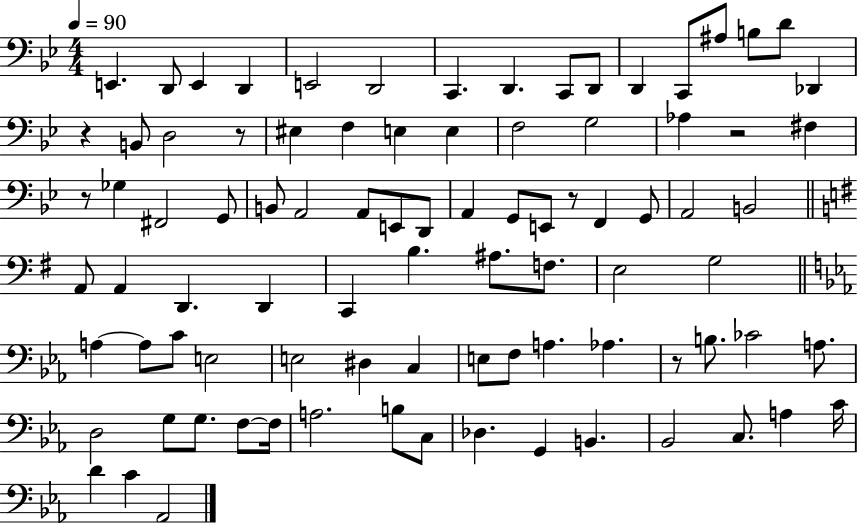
{
  \clef bass
  \numericTimeSignature
  \time 4/4
  \key bes \major
  \tempo 4 = 90
  e,4. d,8 e,4 d,4 | e,2 d,2 | c,4. d,4. c,8 d,8 | d,4 c,8 ais8 b8 d'8 des,4 | \break r4 b,8 d2 r8 | eis4 f4 e4 e4 | f2 g2 | aes4 r2 fis4 | \break r8 ges4 fis,2 g,8 | b,8 a,2 a,8 e,8 d,8 | a,4 g,8 e,8 r8 f,4 g,8 | a,2 b,2 | \break \bar "||" \break \key e \minor a,8 a,4 d,4. d,4 | c,4 b4. ais8. f8. | e2 g2 | \bar "||" \break \key ees \major a4~ a8 c'8 e2 | e2 dis4 c4 | e8 f8 a4. aes4. | r8 b8. ces'2 a8. | \break d2 g8 g8. f8~ f16 | a2. b8 c8 | des4. g,4 b,4. | bes,2 c8. a4 c'16 | \break d'4 c'4 aes,2 | \bar "|."
}